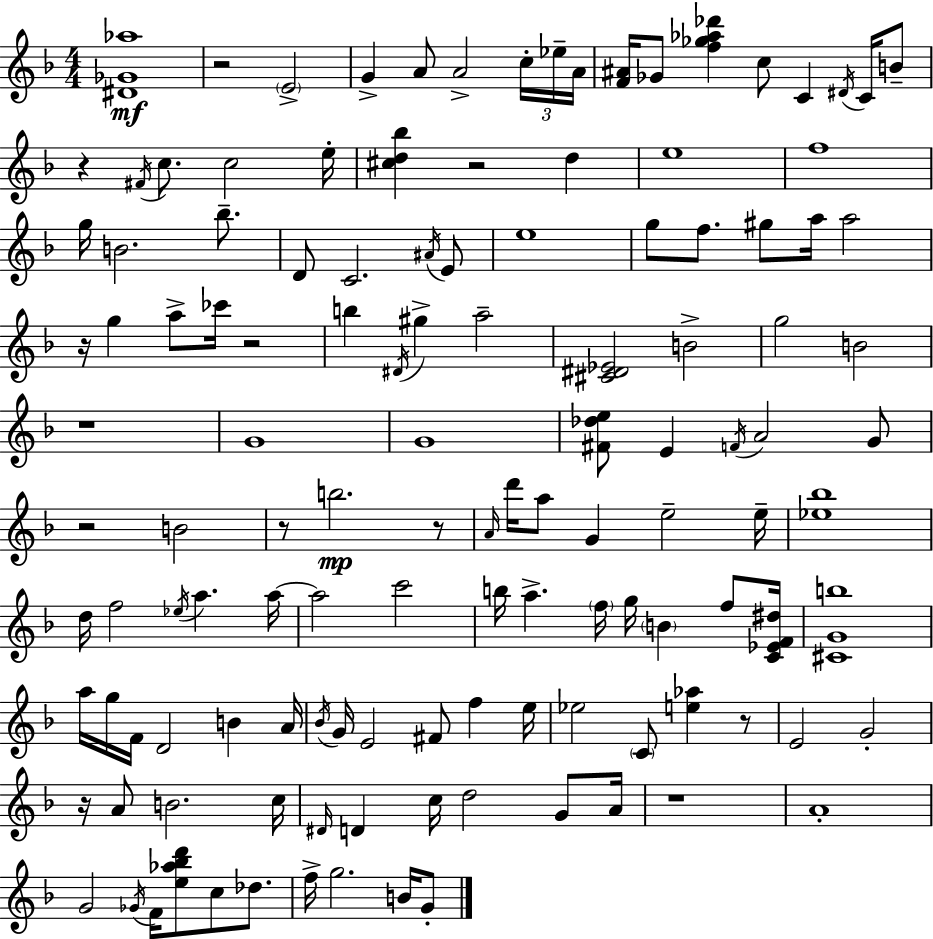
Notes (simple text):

[D#4,Gb4,Ab5]/w R/h E4/h G4/q A4/e A4/h 3(C5/s Eb5/s A4/s) [F4,A#4]/s Gb4/e [F5,Gb5,Ab5,Db6]/q C5/e C4/q {D#4/s} C4/s B4/e R/q {F#4/s} C5/e. C5/h E5/s [C#5,D5,Bb5]/q R/h D5/q E5/w F5/w G5/s B4/h. Bb5/e. D4/e C4/h. {A#4/s} E4/e E5/w G5/e F5/e. G#5/e A5/s A5/h R/s G5/q A5/e Cb6/s R/h B5/q {D#4/s} G#5/q A5/h [C#4,D#4,Eb4]/h B4/h G5/h B4/h R/w G4/w G4/w [F#4,Db5,E5]/e E4/q {F4/s} A4/h G4/e R/h B4/h R/e B5/h. R/e {A4/s} D6/s A5/e G4/q E5/h E5/s [Eb5,Bb5]/w D5/s F5/h {Eb5/s} A5/q. A5/s A5/h C6/h B5/s A5/q. F5/s G5/s B4/q F5/e [C4,Eb4,F4,D#5]/s [C#4,G4,B5]/w A5/s G5/s F4/s D4/h B4/q A4/s {Bb4/s} G4/s E4/h F#4/e F5/q E5/s Eb5/h C4/e [E5,Ab5]/q R/e E4/h G4/h R/s A4/e B4/h. C5/s {D#4/s} D4/q C5/s D5/h G4/e A4/s R/w A4/w G4/h {Gb4/s} F4/s [E5,Ab5,Bb5,D6]/e C5/e Db5/e. F5/s G5/h. B4/s G4/e